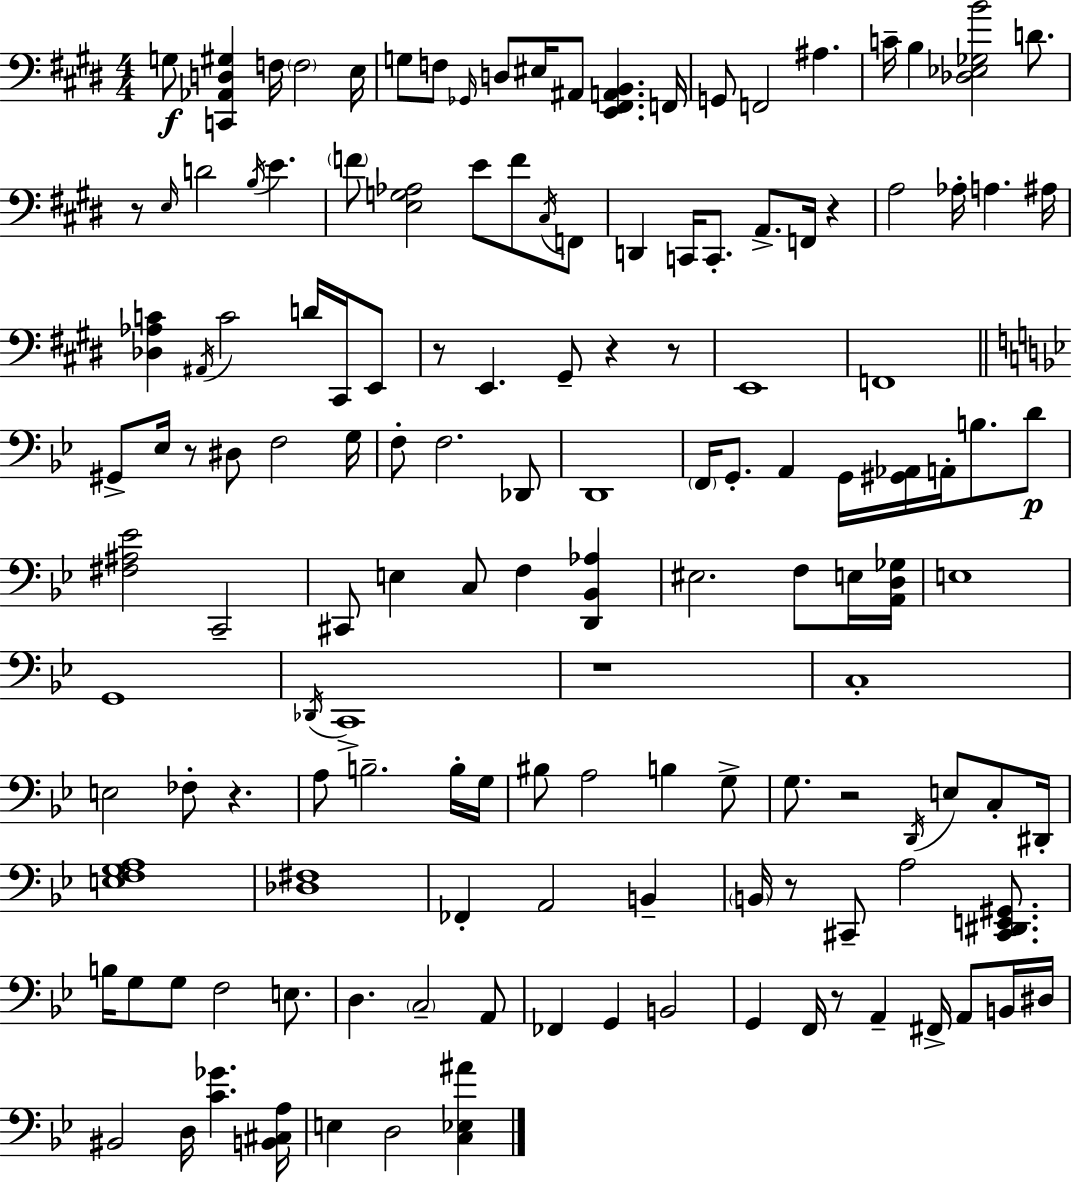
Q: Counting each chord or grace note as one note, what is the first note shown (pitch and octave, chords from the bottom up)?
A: G3